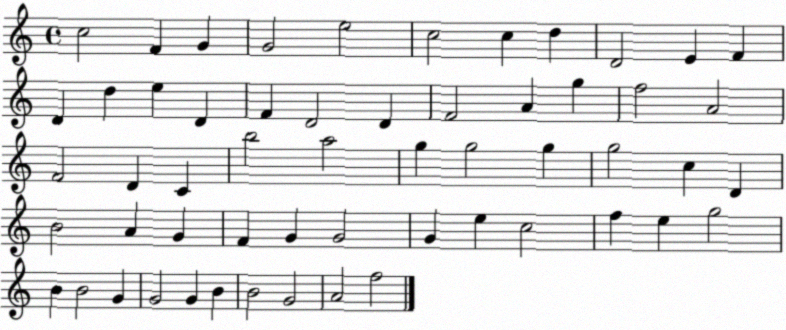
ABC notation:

X:1
T:
M:C
L:1/8
K:C
c4 F2 G2 | G4 e4 | c4 c2 d2 | D4 E2 F2 |
D2 d2 e2 D2 | F2 D4 D2 | F4 A2 g2 | f4 A4 |
F4 D2 C2 | b4 a4 | g2 g4 g2 | g4 c2 D2 |
B4 A2 G2 | F2 G2 G4 | G2 e2 c4 | f2 e2 g4 |
B2 B4 G2 | G4 G2 B2 | B4 G4 | A4 f4 |]